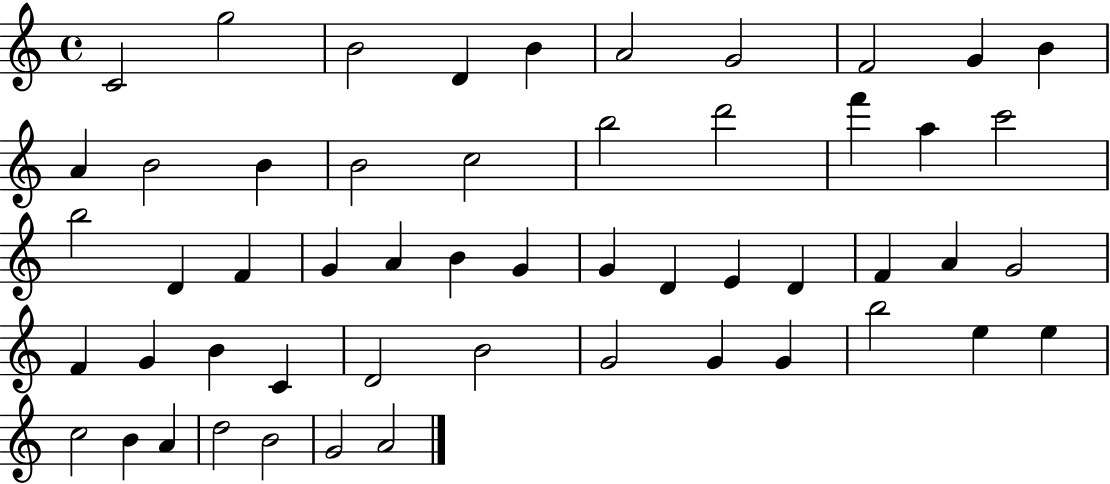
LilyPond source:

{
  \clef treble
  \time 4/4
  \defaultTimeSignature
  \key c \major
  c'2 g''2 | b'2 d'4 b'4 | a'2 g'2 | f'2 g'4 b'4 | \break a'4 b'2 b'4 | b'2 c''2 | b''2 d'''2 | f'''4 a''4 c'''2 | \break b''2 d'4 f'4 | g'4 a'4 b'4 g'4 | g'4 d'4 e'4 d'4 | f'4 a'4 g'2 | \break f'4 g'4 b'4 c'4 | d'2 b'2 | g'2 g'4 g'4 | b''2 e''4 e''4 | \break c''2 b'4 a'4 | d''2 b'2 | g'2 a'2 | \bar "|."
}